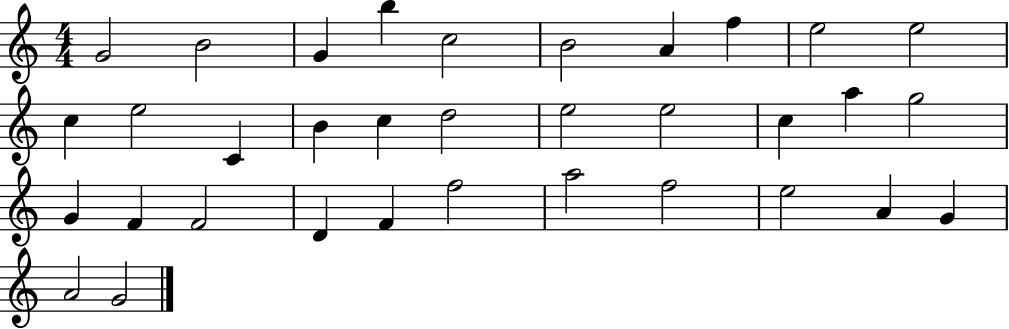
{
  \clef treble
  \numericTimeSignature
  \time 4/4
  \key c \major
  g'2 b'2 | g'4 b''4 c''2 | b'2 a'4 f''4 | e''2 e''2 | \break c''4 e''2 c'4 | b'4 c''4 d''2 | e''2 e''2 | c''4 a''4 g''2 | \break g'4 f'4 f'2 | d'4 f'4 f''2 | a''2 f''2 | e''2 a'4 g'4 | \break a'2 g'2 | \bar "|."
}